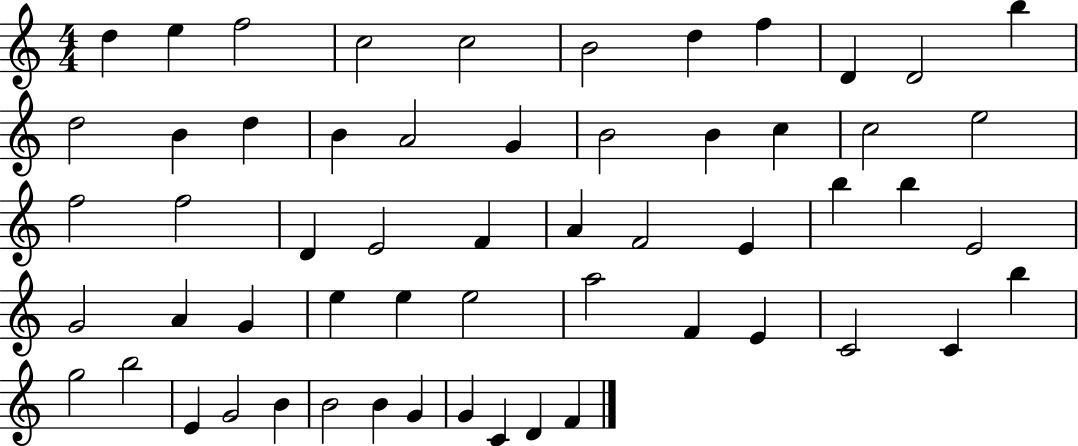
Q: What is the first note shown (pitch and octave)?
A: D5